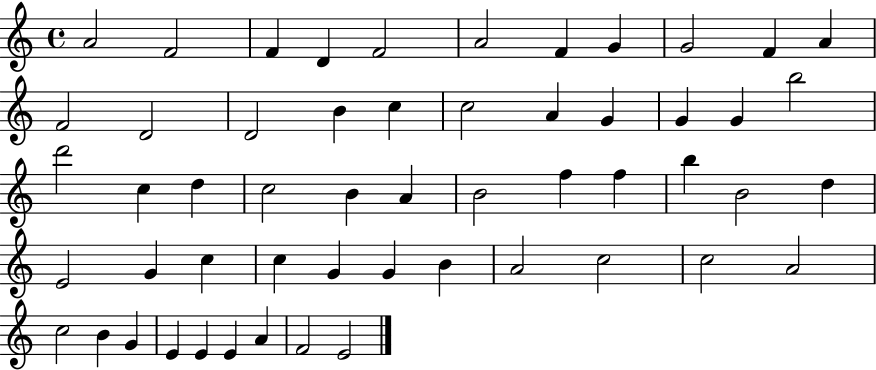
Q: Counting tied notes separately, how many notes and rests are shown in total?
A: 54